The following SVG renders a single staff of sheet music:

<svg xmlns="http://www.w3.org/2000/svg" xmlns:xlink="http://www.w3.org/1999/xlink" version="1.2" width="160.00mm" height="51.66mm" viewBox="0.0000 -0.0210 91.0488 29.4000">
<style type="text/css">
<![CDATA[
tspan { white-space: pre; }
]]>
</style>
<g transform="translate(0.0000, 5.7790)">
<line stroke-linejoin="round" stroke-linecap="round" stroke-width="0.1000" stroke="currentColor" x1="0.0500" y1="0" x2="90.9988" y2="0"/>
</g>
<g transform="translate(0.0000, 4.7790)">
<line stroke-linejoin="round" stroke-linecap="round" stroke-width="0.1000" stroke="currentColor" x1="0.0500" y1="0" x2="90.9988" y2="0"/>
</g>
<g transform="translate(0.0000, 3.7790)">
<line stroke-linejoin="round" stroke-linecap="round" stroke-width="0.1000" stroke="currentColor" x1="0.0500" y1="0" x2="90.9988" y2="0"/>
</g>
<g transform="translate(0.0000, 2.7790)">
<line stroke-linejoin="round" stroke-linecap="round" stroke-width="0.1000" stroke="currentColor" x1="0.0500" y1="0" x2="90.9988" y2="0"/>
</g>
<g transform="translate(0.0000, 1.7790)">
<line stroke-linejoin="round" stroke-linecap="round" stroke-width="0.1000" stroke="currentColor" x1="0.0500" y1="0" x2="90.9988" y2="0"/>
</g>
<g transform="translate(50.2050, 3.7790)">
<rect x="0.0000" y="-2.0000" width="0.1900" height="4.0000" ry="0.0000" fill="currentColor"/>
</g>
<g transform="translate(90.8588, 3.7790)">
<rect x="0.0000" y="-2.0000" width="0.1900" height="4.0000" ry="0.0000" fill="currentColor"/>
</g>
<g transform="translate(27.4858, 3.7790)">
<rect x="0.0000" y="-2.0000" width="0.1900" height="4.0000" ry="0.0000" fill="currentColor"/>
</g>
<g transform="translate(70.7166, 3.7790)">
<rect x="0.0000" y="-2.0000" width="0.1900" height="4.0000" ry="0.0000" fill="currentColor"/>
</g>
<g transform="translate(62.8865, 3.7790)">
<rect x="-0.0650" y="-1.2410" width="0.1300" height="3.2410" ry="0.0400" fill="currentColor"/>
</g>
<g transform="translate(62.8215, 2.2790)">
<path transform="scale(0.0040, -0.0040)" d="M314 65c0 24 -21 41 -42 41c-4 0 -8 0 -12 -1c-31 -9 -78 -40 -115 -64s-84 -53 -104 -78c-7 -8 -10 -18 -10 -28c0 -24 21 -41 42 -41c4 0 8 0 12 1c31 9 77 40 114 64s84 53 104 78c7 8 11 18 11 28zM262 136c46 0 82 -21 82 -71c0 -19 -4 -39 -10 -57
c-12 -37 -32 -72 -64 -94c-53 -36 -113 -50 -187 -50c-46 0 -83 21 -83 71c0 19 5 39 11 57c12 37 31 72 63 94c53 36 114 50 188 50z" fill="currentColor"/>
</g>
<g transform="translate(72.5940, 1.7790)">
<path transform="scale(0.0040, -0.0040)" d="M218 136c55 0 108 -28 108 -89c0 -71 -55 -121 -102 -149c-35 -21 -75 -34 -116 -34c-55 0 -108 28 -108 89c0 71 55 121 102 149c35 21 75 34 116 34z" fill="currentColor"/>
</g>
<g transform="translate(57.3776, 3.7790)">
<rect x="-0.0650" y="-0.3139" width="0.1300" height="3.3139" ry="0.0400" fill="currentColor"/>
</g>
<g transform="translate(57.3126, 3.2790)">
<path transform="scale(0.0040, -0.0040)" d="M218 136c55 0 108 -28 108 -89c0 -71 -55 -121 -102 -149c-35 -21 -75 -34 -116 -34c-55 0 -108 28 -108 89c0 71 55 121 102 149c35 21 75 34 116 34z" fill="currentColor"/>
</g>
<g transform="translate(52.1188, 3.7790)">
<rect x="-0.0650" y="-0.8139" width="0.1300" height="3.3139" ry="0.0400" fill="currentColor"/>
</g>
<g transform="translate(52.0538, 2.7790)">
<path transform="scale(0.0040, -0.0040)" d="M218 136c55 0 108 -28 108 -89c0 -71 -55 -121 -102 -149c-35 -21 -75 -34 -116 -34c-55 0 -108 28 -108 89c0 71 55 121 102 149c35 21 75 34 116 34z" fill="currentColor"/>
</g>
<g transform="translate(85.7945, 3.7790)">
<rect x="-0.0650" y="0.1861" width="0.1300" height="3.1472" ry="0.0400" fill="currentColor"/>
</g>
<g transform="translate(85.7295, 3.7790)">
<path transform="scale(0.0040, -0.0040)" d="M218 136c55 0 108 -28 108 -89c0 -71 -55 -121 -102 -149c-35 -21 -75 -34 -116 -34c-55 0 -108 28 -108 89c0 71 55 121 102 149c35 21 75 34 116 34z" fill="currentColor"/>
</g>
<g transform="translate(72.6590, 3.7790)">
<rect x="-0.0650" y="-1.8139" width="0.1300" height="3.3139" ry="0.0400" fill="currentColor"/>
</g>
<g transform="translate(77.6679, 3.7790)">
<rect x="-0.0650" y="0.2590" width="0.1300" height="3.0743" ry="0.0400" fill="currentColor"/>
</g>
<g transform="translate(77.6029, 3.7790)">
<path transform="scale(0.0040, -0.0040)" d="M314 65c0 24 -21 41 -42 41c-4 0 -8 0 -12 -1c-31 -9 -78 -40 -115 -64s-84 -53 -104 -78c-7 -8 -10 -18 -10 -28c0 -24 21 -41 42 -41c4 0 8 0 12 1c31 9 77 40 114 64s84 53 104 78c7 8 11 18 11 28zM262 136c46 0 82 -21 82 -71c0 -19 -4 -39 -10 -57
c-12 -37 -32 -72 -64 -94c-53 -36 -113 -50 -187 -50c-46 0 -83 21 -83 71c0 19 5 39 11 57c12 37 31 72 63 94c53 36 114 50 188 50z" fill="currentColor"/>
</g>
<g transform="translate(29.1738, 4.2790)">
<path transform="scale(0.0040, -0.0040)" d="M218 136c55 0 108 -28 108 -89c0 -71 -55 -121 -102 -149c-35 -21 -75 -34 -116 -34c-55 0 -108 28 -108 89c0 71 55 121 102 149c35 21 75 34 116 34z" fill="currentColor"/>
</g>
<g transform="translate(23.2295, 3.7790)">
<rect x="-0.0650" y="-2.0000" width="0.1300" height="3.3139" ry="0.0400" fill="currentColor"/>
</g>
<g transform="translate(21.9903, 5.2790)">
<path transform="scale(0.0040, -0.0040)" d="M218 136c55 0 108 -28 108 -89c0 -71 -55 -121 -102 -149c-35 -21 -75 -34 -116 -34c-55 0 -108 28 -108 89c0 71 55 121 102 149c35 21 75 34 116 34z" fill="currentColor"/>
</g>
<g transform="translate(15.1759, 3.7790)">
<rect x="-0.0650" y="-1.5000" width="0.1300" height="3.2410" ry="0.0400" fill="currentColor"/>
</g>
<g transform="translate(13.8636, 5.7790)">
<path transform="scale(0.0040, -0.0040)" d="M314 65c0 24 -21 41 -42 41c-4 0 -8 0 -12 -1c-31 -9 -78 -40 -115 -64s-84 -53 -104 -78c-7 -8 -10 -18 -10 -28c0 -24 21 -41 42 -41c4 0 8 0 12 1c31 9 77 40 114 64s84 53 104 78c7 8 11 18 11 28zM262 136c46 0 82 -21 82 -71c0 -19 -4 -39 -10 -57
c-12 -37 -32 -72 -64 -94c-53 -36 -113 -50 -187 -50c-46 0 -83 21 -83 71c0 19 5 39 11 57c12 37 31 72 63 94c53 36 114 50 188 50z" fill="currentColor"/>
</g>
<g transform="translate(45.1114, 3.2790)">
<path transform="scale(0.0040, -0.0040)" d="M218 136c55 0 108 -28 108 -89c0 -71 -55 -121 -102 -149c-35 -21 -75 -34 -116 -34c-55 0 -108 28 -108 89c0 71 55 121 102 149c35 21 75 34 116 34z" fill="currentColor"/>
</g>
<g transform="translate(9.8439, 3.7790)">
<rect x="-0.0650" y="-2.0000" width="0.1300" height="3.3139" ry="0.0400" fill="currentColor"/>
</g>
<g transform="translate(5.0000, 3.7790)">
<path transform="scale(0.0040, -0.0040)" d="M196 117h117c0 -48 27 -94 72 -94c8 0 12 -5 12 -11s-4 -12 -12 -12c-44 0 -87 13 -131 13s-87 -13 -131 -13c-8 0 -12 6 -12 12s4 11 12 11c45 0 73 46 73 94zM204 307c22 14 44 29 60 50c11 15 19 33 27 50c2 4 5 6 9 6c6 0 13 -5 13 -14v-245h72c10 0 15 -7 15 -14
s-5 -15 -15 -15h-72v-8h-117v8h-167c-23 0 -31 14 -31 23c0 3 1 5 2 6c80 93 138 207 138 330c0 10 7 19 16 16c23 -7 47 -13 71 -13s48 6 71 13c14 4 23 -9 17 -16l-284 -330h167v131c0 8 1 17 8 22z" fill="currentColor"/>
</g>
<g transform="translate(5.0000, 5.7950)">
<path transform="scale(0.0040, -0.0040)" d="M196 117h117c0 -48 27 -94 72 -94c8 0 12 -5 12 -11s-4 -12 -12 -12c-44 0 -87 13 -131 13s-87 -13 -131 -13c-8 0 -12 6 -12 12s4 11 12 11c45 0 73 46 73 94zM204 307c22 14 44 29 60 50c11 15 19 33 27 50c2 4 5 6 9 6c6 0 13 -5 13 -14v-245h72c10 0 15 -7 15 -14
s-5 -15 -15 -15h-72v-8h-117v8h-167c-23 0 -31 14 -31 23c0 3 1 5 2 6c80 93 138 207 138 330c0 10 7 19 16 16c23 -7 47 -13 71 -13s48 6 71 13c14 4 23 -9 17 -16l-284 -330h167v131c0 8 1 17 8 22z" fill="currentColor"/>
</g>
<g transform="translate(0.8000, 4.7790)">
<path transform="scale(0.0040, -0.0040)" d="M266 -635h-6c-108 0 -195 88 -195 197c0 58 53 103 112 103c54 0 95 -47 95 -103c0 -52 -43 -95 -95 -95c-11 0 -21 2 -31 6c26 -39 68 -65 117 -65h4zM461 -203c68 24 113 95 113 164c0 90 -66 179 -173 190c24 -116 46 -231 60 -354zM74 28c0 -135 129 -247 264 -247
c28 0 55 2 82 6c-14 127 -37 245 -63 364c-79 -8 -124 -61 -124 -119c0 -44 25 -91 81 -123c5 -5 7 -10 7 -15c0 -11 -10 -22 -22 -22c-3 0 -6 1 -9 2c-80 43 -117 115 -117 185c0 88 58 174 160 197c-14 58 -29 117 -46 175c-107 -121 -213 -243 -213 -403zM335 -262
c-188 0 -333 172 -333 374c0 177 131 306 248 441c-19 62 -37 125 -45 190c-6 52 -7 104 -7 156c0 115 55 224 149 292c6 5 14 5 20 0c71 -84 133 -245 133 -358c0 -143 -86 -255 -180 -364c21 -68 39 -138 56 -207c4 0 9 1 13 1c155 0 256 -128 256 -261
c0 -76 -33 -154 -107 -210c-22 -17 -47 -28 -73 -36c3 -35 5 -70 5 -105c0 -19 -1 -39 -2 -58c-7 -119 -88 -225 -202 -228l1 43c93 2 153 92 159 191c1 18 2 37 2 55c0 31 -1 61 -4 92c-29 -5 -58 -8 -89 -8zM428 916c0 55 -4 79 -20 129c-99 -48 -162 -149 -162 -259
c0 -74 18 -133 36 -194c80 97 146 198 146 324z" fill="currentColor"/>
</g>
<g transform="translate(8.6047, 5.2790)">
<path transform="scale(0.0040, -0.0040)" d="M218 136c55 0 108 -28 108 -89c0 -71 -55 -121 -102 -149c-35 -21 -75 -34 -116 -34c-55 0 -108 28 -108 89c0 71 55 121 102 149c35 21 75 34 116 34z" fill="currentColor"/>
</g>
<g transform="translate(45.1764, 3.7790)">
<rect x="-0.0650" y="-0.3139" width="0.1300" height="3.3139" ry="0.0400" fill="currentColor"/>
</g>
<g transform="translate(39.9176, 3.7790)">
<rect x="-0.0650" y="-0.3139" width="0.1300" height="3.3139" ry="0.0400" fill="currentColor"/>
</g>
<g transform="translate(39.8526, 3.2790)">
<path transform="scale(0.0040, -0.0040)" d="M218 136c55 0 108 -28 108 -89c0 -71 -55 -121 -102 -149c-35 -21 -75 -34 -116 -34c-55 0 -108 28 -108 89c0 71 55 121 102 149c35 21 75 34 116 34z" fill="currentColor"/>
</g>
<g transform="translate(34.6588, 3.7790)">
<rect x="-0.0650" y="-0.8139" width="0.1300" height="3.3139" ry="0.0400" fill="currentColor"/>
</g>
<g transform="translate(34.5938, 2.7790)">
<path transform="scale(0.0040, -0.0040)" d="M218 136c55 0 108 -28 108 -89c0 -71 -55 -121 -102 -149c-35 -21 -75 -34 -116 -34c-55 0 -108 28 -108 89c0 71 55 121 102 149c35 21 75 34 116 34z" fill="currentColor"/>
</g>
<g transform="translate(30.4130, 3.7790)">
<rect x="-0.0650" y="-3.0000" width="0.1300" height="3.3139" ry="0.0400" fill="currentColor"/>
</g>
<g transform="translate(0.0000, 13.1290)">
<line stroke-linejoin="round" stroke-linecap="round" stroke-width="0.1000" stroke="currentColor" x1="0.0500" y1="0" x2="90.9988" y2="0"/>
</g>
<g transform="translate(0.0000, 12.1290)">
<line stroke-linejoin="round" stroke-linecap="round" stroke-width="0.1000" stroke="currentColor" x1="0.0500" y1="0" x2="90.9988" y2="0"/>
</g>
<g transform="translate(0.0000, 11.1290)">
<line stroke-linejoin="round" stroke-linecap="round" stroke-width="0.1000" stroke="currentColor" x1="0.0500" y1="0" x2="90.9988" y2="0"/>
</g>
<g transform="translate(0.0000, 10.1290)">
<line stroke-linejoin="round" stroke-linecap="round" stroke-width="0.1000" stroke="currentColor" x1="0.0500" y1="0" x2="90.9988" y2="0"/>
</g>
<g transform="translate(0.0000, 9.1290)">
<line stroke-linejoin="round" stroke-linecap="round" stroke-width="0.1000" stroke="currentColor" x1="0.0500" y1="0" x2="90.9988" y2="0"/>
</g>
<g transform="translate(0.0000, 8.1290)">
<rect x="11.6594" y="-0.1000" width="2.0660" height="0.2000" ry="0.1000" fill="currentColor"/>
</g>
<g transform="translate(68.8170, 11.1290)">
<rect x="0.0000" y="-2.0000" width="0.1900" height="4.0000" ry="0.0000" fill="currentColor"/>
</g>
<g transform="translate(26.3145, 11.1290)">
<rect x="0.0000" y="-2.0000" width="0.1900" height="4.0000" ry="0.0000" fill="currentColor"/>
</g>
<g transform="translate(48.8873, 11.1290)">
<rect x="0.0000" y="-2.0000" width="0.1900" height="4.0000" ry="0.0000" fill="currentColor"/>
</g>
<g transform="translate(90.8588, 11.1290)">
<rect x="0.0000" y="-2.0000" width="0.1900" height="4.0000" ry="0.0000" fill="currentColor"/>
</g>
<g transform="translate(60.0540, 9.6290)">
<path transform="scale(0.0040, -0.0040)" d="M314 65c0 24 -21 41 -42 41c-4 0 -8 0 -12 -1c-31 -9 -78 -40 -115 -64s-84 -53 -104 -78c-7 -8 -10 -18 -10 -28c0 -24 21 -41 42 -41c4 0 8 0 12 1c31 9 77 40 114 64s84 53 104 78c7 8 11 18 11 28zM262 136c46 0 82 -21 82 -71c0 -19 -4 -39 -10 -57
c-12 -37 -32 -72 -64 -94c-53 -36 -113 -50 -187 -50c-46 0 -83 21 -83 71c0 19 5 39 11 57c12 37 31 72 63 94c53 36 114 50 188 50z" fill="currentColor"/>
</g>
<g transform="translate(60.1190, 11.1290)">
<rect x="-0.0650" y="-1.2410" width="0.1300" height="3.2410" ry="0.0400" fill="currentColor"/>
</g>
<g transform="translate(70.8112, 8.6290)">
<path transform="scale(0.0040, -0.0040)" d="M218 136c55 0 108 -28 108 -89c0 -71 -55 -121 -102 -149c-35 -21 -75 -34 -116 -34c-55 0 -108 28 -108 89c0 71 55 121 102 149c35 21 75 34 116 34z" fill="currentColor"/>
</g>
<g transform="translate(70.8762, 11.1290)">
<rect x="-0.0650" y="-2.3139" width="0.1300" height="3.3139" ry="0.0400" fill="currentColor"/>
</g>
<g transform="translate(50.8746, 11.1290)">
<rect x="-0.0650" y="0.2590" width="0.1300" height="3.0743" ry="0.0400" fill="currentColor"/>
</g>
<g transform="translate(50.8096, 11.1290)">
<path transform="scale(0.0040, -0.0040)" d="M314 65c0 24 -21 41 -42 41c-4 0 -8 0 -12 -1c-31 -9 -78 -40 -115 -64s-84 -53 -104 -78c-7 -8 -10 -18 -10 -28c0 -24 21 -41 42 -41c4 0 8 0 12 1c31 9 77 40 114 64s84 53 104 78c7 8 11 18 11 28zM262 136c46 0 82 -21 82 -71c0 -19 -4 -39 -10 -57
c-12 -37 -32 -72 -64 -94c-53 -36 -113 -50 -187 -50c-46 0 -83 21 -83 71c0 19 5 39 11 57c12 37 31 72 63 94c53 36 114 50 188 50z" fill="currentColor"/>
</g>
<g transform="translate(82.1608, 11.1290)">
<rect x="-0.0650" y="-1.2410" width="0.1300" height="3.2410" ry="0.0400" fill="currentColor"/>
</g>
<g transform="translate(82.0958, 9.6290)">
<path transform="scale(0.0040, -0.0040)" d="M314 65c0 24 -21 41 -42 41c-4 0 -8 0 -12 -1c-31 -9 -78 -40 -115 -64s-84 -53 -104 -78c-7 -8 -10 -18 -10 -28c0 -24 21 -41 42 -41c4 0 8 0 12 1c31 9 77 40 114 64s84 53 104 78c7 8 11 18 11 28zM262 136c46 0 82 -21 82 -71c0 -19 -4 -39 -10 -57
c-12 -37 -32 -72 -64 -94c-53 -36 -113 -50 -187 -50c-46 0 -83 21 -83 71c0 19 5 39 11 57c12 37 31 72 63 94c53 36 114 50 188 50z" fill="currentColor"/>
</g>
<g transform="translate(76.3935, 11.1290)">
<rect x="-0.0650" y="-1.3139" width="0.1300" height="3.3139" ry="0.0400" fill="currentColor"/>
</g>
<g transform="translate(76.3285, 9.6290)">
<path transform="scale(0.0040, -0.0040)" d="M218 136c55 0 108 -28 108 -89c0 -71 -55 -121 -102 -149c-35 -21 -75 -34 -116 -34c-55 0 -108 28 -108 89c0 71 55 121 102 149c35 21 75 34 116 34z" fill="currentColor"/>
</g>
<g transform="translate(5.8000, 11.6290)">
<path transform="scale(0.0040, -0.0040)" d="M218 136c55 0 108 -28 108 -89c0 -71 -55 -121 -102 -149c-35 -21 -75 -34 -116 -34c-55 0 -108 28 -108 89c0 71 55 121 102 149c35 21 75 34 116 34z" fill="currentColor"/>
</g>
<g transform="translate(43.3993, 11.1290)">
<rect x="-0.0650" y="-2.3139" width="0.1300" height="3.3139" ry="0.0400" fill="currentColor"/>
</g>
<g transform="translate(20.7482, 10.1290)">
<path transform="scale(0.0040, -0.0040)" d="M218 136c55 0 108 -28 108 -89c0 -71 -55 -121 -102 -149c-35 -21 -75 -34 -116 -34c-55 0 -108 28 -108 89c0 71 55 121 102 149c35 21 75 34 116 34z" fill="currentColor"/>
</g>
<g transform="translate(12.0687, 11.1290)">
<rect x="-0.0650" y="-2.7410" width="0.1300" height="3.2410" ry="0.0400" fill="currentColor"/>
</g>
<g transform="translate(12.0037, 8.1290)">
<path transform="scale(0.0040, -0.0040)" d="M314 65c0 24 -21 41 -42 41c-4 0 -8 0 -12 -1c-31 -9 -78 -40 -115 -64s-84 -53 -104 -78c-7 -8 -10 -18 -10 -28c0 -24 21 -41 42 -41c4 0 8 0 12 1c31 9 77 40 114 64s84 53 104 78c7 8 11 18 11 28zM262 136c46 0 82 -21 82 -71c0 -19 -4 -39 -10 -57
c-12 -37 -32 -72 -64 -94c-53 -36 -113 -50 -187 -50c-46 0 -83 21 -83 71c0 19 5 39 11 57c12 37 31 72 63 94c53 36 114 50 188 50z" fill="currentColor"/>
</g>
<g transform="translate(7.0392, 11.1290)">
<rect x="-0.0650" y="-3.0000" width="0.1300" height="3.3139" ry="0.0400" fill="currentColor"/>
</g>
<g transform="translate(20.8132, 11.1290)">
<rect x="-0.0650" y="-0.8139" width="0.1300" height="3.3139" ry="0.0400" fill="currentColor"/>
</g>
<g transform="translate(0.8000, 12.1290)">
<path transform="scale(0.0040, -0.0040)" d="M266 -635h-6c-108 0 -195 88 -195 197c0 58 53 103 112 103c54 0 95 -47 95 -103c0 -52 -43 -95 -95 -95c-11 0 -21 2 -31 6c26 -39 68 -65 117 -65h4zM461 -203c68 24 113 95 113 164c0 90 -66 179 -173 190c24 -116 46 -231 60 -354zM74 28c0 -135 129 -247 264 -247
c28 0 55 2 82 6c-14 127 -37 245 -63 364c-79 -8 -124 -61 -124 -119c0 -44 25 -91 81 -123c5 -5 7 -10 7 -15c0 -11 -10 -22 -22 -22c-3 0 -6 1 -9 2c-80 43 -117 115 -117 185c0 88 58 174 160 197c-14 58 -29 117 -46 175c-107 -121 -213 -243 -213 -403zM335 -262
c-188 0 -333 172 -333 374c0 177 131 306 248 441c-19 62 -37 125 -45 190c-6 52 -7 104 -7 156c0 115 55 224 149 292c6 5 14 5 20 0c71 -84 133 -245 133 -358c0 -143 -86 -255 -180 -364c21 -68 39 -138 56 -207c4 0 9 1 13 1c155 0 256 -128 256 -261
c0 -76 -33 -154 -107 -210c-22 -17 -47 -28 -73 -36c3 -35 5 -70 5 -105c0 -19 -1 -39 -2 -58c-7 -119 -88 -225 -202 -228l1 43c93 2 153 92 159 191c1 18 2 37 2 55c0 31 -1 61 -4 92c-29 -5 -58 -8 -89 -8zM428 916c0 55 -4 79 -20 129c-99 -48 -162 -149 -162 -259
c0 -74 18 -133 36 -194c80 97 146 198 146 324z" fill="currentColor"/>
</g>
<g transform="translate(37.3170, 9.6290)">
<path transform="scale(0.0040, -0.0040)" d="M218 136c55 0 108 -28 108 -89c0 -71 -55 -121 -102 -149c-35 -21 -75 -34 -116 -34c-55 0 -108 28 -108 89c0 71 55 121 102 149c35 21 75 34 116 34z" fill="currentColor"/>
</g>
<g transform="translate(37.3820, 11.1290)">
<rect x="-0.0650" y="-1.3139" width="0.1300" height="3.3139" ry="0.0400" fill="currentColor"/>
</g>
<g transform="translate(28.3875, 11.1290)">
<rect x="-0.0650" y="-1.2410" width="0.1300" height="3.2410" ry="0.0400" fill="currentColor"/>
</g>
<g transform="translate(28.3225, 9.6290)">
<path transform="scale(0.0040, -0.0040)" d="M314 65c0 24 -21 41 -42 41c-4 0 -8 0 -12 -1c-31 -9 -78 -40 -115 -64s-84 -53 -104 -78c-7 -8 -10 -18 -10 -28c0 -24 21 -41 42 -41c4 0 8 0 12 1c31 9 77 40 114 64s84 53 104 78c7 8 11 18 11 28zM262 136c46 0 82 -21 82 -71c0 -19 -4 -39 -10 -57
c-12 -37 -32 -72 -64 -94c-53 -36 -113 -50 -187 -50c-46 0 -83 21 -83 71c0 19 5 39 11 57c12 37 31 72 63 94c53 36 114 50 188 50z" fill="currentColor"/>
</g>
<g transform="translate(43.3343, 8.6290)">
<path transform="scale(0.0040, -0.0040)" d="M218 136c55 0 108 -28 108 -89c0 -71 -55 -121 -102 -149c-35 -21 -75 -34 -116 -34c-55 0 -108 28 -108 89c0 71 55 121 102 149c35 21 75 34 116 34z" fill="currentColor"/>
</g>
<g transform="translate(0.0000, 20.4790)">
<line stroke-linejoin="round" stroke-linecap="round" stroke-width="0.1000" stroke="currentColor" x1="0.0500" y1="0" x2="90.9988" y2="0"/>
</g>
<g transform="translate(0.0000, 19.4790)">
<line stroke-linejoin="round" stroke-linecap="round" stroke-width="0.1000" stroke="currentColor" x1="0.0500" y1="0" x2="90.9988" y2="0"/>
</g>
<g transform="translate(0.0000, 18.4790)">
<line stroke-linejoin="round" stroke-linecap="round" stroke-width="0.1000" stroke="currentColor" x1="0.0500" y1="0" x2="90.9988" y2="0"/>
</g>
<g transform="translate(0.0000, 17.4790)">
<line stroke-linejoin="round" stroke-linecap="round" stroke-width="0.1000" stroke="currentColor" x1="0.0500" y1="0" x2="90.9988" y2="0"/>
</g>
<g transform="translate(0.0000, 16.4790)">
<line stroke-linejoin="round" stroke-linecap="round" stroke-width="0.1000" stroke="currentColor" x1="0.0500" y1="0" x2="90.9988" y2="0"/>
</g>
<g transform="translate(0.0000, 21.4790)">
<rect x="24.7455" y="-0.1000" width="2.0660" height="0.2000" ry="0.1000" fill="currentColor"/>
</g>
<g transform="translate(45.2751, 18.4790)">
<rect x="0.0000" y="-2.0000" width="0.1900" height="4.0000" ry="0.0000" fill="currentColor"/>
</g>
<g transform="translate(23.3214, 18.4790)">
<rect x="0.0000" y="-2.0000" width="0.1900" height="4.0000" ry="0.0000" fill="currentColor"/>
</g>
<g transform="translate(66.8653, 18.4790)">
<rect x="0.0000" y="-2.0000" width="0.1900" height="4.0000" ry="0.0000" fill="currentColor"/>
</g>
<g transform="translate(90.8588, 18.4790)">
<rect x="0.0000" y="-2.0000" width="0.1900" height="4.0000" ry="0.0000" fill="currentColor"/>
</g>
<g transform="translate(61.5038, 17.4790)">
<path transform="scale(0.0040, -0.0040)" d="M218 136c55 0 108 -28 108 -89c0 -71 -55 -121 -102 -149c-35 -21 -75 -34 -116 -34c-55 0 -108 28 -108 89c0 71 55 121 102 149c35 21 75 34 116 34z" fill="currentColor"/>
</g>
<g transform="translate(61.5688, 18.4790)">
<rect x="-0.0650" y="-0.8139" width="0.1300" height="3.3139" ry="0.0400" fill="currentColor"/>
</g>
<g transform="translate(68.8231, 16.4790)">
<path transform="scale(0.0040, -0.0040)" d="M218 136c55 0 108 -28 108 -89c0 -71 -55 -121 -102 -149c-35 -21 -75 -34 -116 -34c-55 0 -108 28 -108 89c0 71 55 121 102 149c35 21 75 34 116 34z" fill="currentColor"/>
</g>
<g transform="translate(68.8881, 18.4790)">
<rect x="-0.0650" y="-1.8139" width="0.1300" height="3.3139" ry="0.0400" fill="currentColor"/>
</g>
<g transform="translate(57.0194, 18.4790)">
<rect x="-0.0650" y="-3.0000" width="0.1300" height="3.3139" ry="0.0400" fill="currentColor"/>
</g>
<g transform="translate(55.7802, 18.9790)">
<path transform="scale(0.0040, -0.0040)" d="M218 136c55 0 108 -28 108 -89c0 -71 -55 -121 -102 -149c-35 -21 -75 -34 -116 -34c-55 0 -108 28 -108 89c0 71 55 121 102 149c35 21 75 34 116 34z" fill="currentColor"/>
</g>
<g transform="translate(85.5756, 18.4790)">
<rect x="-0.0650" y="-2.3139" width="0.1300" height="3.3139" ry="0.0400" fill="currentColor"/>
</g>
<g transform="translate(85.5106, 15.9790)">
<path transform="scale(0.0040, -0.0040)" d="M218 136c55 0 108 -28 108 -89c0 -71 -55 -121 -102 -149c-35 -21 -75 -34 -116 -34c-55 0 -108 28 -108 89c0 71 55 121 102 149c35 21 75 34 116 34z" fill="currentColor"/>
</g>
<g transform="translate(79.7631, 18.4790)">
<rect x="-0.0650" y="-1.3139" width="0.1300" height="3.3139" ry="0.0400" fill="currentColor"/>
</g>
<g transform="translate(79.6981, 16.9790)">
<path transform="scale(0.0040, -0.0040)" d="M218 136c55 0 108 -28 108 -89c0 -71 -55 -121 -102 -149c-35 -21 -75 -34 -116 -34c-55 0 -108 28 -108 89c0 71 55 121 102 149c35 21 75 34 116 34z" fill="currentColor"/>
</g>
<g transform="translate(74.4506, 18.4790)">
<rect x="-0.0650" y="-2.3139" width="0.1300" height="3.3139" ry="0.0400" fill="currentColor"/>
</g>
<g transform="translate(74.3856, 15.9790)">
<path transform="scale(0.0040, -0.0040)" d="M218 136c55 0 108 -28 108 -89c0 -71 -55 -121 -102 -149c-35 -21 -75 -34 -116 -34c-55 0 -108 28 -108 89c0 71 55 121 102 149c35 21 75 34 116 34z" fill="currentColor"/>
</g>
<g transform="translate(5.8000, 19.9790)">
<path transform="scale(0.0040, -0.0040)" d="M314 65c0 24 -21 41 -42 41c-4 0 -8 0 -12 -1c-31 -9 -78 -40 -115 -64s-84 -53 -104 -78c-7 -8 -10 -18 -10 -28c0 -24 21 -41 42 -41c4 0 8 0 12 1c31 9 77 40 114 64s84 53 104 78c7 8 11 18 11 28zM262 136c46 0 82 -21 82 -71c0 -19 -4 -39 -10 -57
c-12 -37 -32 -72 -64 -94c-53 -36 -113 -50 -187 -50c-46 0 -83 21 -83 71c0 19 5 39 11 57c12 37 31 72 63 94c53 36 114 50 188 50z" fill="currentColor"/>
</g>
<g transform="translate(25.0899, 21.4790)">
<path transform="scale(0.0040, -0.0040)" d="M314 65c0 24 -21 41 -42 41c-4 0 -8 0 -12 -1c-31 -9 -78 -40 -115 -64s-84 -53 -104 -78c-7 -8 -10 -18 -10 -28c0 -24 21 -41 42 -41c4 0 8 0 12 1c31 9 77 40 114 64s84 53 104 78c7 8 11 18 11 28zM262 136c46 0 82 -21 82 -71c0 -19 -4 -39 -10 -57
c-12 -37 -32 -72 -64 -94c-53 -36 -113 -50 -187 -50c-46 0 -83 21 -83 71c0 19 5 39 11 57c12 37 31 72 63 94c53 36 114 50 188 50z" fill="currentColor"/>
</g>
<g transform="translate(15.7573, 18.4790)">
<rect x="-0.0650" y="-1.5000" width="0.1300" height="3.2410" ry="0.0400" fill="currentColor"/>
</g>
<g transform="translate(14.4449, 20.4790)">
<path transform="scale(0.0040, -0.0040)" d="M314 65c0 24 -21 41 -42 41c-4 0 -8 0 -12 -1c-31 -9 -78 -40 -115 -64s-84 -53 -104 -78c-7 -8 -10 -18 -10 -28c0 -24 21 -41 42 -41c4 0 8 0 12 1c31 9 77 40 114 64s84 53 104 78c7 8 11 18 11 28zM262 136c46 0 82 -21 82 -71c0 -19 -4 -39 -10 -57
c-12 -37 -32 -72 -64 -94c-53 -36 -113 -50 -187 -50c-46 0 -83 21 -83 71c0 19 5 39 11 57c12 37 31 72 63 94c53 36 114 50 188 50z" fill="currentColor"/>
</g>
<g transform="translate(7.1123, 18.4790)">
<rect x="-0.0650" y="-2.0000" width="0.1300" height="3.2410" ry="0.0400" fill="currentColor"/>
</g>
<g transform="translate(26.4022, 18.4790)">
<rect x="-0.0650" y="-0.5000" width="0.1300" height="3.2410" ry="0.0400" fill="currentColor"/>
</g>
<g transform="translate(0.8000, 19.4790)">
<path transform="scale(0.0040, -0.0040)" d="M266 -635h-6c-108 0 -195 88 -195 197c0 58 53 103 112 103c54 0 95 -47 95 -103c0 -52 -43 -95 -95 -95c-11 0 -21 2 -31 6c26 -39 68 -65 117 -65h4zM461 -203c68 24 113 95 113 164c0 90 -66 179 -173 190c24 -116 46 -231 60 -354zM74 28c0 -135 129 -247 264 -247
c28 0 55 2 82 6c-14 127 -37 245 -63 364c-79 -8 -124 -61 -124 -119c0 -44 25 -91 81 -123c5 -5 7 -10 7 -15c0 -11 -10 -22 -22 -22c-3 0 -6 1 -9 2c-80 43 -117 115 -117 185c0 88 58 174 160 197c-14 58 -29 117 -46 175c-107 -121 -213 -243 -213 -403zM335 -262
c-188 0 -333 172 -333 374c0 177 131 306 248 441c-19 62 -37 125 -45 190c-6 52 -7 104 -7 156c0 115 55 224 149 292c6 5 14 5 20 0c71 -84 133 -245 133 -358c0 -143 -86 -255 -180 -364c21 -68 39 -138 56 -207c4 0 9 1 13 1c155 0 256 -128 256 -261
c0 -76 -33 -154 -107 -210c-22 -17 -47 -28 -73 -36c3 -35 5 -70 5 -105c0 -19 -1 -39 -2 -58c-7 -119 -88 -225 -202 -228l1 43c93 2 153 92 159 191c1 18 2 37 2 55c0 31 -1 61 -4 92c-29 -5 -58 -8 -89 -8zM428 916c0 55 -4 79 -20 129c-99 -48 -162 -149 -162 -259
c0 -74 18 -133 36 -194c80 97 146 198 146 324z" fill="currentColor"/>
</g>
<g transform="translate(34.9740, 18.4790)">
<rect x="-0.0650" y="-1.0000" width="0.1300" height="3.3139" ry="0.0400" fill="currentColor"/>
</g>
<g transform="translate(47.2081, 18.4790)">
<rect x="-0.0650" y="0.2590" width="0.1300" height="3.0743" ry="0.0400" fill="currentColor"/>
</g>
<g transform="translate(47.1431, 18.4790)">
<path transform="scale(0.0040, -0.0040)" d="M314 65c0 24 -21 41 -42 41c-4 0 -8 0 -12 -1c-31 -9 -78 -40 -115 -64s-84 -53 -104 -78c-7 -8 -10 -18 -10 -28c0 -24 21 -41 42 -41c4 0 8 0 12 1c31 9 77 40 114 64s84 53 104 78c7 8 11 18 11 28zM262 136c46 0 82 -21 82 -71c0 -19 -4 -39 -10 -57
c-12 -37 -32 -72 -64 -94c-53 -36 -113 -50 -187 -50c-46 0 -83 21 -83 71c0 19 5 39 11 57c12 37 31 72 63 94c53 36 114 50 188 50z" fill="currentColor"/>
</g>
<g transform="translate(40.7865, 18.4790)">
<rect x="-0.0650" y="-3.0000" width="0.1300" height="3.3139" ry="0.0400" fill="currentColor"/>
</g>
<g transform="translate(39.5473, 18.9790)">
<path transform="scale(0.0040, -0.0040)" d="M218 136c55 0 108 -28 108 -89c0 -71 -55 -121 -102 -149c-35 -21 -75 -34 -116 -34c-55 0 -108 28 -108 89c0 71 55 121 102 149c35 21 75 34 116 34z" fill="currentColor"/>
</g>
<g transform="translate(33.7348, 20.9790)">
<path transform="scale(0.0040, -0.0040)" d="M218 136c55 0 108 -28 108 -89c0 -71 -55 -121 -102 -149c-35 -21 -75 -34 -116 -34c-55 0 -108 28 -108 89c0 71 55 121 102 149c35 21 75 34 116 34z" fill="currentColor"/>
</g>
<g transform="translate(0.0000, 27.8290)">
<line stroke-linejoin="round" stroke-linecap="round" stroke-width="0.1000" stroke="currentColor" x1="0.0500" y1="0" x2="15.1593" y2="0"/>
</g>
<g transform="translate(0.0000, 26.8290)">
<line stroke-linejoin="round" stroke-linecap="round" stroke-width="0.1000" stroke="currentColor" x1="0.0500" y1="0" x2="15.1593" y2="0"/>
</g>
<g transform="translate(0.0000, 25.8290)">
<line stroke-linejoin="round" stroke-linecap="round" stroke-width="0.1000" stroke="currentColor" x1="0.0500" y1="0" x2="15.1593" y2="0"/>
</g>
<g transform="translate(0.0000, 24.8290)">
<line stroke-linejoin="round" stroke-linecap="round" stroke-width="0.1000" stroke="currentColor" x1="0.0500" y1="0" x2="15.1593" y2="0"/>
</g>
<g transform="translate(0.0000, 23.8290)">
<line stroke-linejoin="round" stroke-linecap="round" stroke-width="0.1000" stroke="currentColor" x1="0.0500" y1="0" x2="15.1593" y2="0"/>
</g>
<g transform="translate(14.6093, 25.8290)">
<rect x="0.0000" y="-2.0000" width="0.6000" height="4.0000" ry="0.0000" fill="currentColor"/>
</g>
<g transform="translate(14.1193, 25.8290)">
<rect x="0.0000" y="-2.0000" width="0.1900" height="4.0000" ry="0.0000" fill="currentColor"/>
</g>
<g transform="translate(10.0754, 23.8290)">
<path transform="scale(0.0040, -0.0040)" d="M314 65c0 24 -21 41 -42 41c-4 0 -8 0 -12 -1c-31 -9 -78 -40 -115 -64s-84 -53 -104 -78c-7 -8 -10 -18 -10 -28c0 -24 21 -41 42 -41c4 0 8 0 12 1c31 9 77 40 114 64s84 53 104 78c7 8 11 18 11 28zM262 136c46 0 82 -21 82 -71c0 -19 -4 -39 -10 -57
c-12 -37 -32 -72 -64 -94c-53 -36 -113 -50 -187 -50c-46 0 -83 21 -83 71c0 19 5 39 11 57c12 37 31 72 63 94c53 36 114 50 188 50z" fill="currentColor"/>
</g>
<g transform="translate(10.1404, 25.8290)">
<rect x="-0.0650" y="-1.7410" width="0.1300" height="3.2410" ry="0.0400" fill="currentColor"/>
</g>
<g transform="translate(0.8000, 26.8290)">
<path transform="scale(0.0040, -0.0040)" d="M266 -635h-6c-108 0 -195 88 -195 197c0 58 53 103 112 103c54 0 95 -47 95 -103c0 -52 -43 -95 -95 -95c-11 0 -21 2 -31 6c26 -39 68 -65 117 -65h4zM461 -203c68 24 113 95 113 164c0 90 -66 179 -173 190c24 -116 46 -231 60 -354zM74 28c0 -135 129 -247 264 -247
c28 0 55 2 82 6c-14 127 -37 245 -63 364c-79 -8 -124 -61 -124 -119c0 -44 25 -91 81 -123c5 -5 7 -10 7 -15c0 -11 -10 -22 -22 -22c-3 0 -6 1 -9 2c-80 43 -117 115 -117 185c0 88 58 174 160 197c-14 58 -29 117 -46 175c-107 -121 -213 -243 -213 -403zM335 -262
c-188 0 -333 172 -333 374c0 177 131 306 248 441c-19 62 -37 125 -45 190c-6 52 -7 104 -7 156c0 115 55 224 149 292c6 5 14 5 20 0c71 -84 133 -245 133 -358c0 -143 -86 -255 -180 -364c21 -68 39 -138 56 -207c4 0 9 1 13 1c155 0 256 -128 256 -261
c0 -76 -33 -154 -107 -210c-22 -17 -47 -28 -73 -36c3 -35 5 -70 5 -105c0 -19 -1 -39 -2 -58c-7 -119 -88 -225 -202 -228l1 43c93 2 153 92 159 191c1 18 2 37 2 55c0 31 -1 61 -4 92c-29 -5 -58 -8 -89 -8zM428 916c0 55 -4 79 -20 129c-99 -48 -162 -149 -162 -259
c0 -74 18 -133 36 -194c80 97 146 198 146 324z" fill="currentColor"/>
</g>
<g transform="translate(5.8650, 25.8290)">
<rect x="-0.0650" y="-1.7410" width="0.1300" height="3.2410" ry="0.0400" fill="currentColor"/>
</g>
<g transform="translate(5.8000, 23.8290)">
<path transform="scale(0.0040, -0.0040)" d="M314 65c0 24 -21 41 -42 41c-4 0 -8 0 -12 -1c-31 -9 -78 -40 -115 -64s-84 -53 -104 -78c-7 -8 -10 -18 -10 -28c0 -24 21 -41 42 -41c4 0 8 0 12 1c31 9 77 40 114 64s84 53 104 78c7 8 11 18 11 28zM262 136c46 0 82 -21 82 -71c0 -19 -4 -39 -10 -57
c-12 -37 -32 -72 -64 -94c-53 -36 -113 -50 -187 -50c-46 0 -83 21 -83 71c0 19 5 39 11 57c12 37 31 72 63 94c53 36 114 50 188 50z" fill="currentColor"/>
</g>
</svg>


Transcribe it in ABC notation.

X:1
T:
M:4/4
L:1/8
K:C
F2 E4 F2 | A2 d2 c2 c2 | d2 c2 e4 | f2 B4 B2 |
A2 a4 d2 | e4 e2 g2 | B4 e4 | g2 e2 e4 |
F4 E4 | C4 D2 A2 | B4 A2 d2 | f2 g2 e2 g2 |
f4 f4 |]